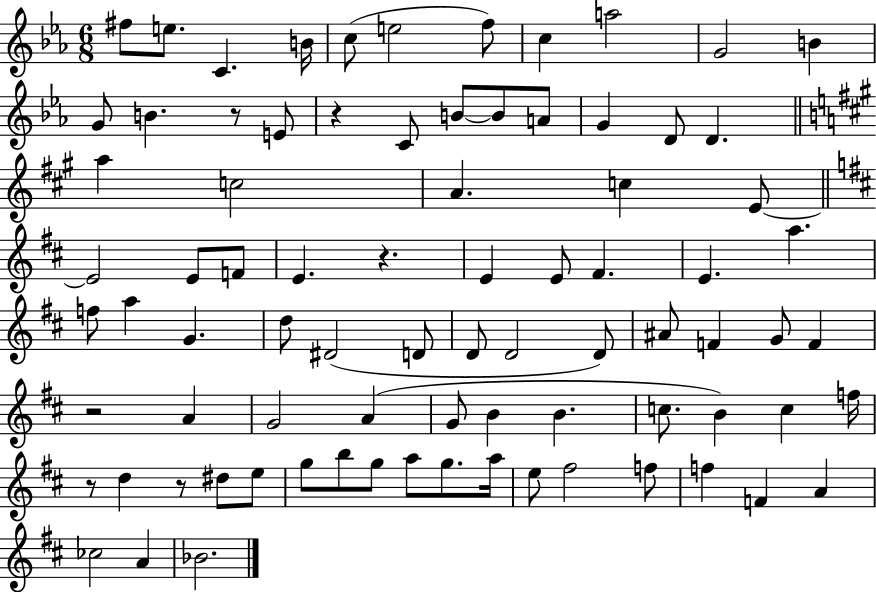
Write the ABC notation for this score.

X:1
T:
M:6/8
L:1/8
K:Eb
^f =e3/2 C3 =B/2 | (c =e4 f) | c2 =a4 | G4 =B2 |
G =B3 z =E | z2 C =B- =B =A | G2 D D3 ||
K:A
a2 =c4 | A3 =c2 E- ||
K:Bm
E4 E =F | E3 z3 | E2 E F3 | E3 a3 |
=f a2 G3 | d (^D4 =D | D D4 D) | ^A =F2 G =F2 |
z4 A2 | G4 (A2 | G B2 B3 | =c3/2 B2) =c2 =f/2 |
z d2 z ^d e | g b g a g3/2 a/2 | e f4 =f | =f2 =F2 A2 |
_c4 A2 | _B6 |]